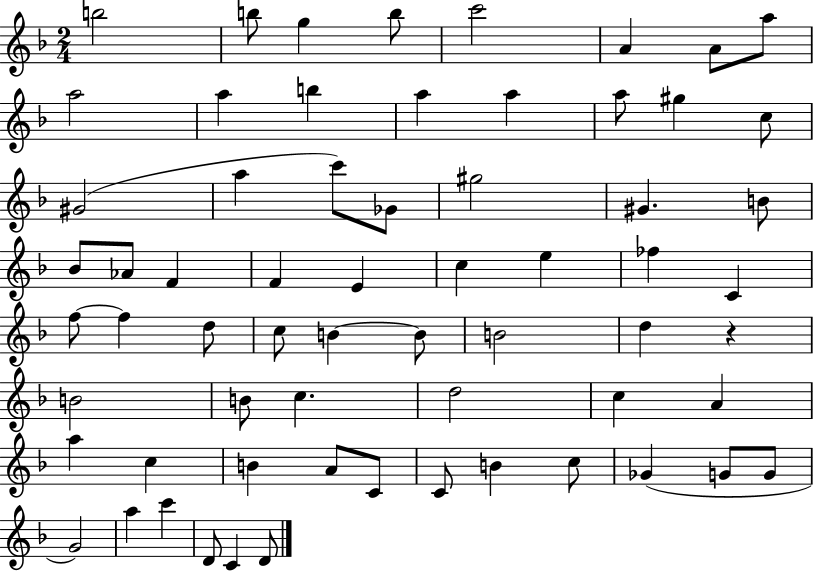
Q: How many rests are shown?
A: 1